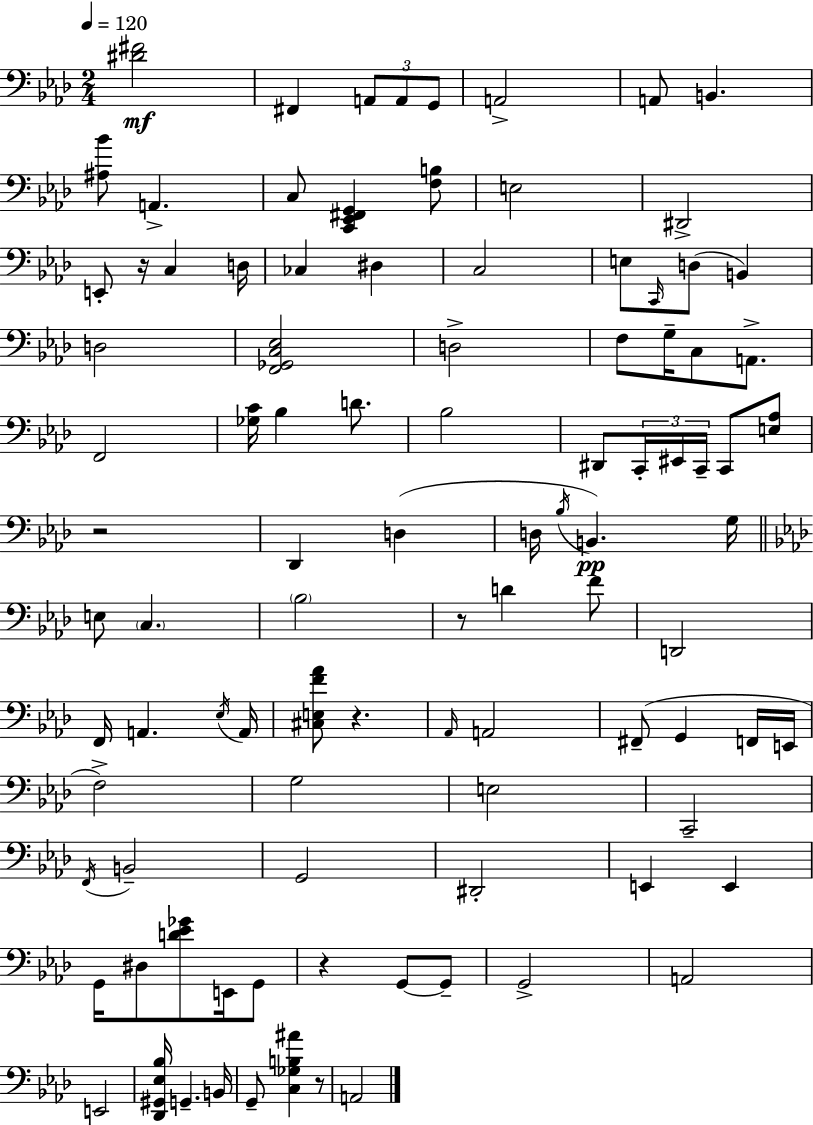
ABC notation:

X:1
T:
M:2/4
L:1/8
Q:1/4=120
K:Fm clef=bass
!mf![^D^F]4 | ^F,,2 (3=A,, =A,, G,, | !accent!=A,,4 | =A,, =B,,3 |
[^A,B] !accent!=A,,3 | C, [C,,E,,^F,,G,,]2 [=F,=B,] | =E,4 | !accent!^D,,4 |
.=E,, z/2 C,2 =D,/2 | _C,2 ^D,2 | C,4 | =E, {C,,/2} (=D, =B,,2) |
=D,4 | [F,,_G,,C,E,]4 | !accent!=D,4 | F, !tenuto!G,/2 C, !accent!=A,,3/2 |
F,,4 | [_G,C]/2 B,2 =D3/2 | B,4 | ^D,, (3.C,,/2 ^E,,/2 !tenuto!C,,/2 C,, [=E,A,] |
z4 | D,,2 (=D,2 | =D,/2 {/B,/2} !pp!=B,,3) G,/2 ||
K:Ab clef=bass
=E, C,3 | B,4 | z =D2 F | =D,,4 |
F,,/2 =A,,3 {/E,/2} =A,,/2 | [^C,=E,FA] z3 | {A,,/2} =A,,4 | (!tenuto!^F,, G,,2 =F,,/2 =E,,/2 |
!accent!F,4) | G,4 | =E,4 | !tenuto!C,,4 |
{/F,,/2} !tenuto!=B,,4 | G,,4 | .^D,,4 | =E,,2 =E,,2 |
G,,/2 ^D, [=DE_G] =E,,/2 =G,, | z2 G,,- !tenuto!G,, | !accent!G,,4 | =A,,4 |
=E,,4 | [D,,^G,,E,B,]/2 !tenuto!=G,,3 =B,,/2 | !tenuto!G,, [C,_G,=B,^A]2 z | =A,,4 |]